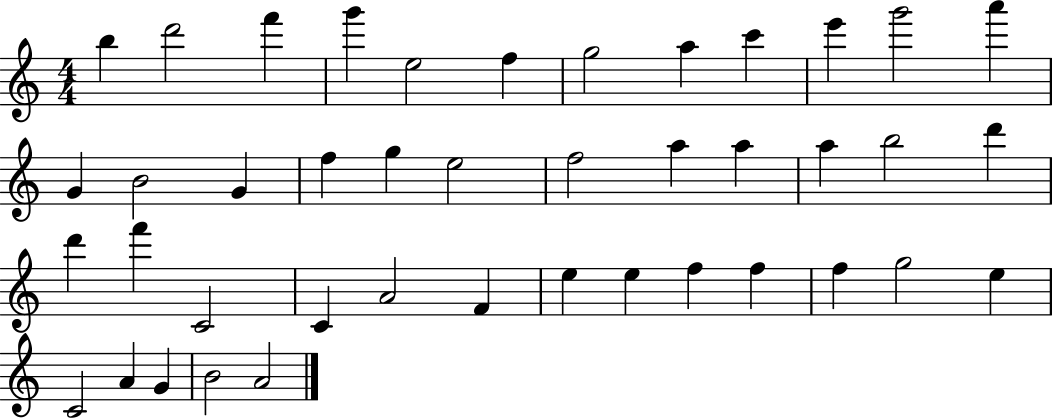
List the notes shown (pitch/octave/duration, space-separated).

B5/q D6/h F6/q G6/q E5/h F5/q G5/h A5/q C6/q E6/q G6/h A6/q G4/q B4/h G4/q F5/q G5/q E5/h F5/h A5/q A5/q A5/q B5/h D6/q D6/q F6/q C4/h C4/q A4/h F4/q E5/q E5/q F5/q F5/q F5/q G5/h E5/q C4/h A4/q G4/q B4/h A4/h